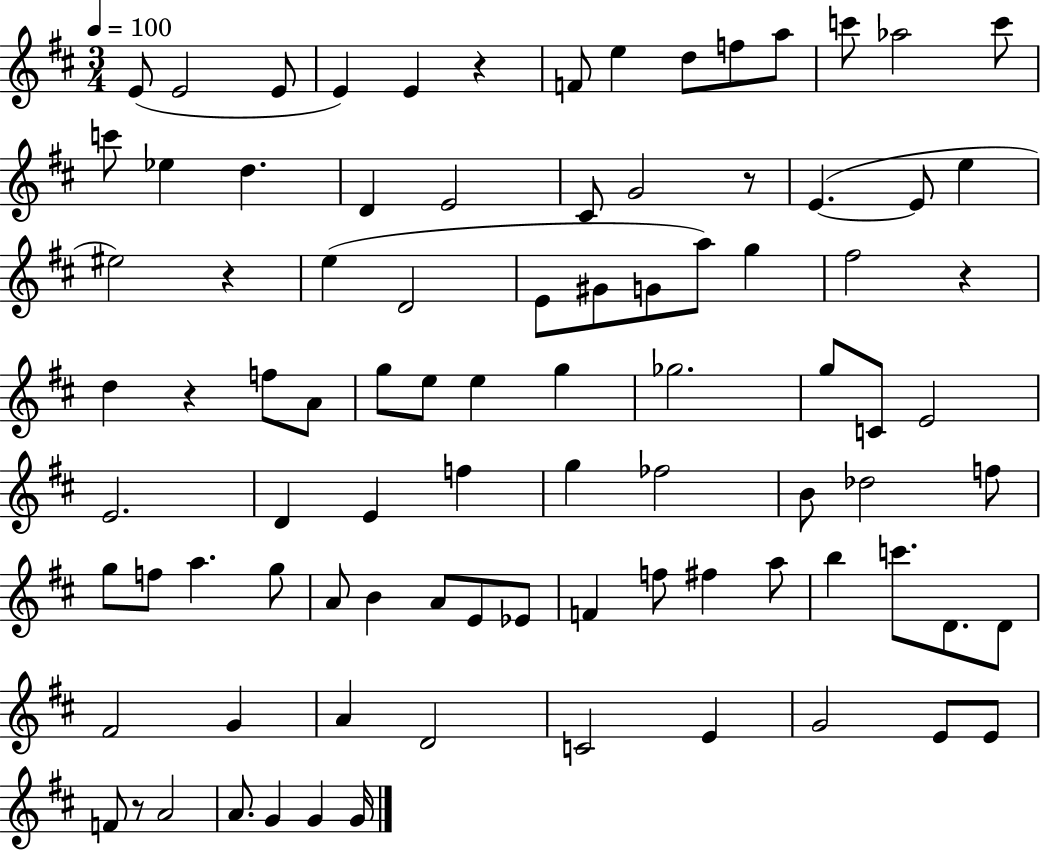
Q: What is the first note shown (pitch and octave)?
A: E4